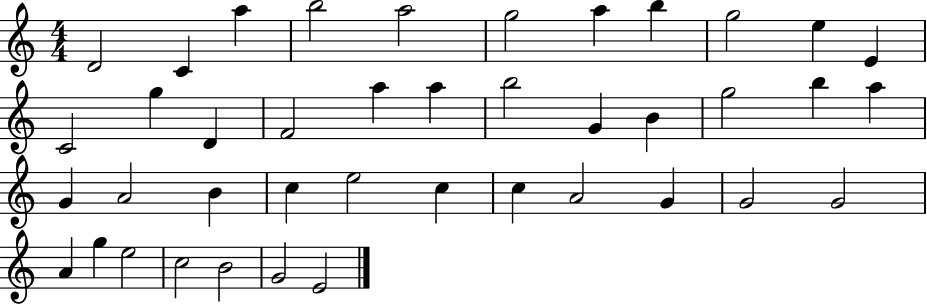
D4/h C4/q A5/q B5/h A5/h G5/h A5/q B5/q G5/h E5/q E4/q C4/h G5/q D4/q F4/h A5/q A5/q B5/h G4/q B4/q G5/h B5/q A5/q G4/q A4/h B4/q C5/q E5/h C5/q C5/q A4/h G4/q G4/h G4/h A4/q G5/q E5/h C5/h B4/h G4/h E4/h